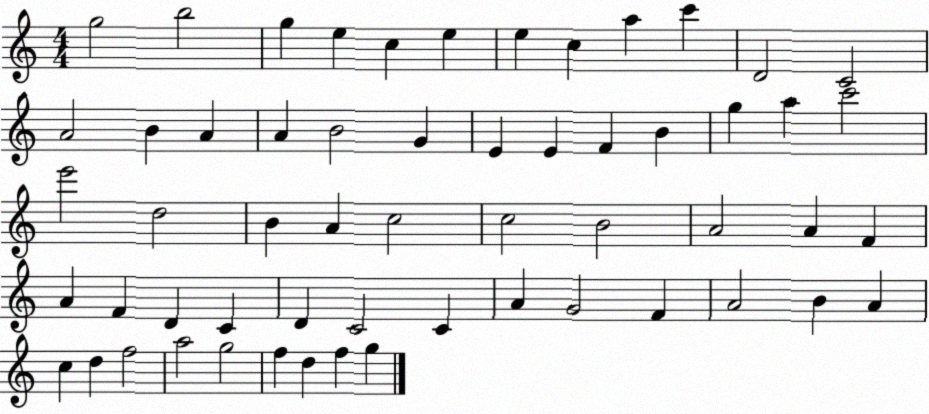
X:1
T:
M:4/4
L:1/8
K:C
g4 b4 | g2 e2 c2 e2 | e2 c2 a2 c'2 | D4 C4 |
A4 B2 A2 | A2 B4 G2 | E2 E2 F2 B2 | g2 a2 c'4 |
e'4 d4 | B2 A2 c4 | c4 B4 | A4 A2 F2 |
A2 F2 D2 C2 | D2 C4 C2 | A2 G4 F2 | A4 B2 A2 |
c2 d2 f4 | a4 g4 | f2 d2 f2 g2 |]